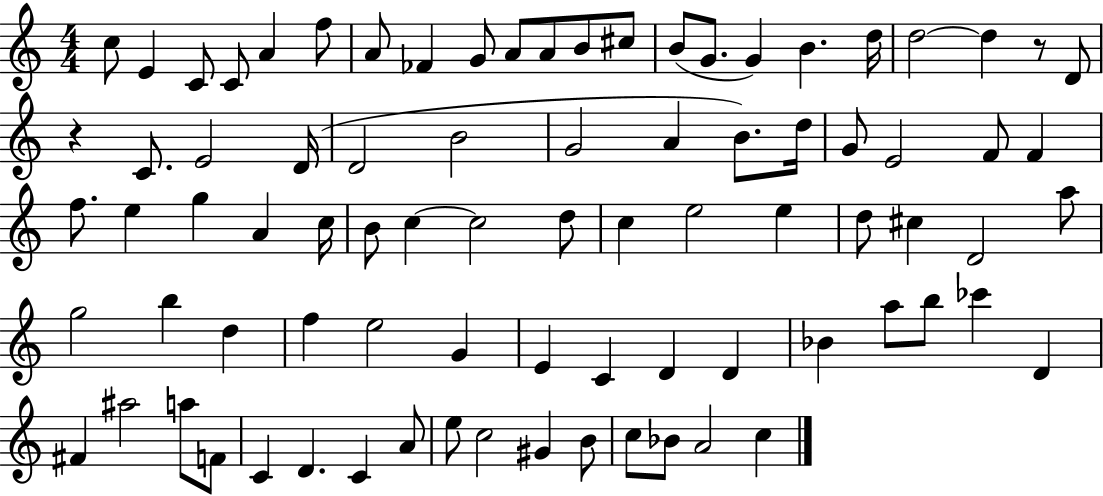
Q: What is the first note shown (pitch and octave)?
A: C5